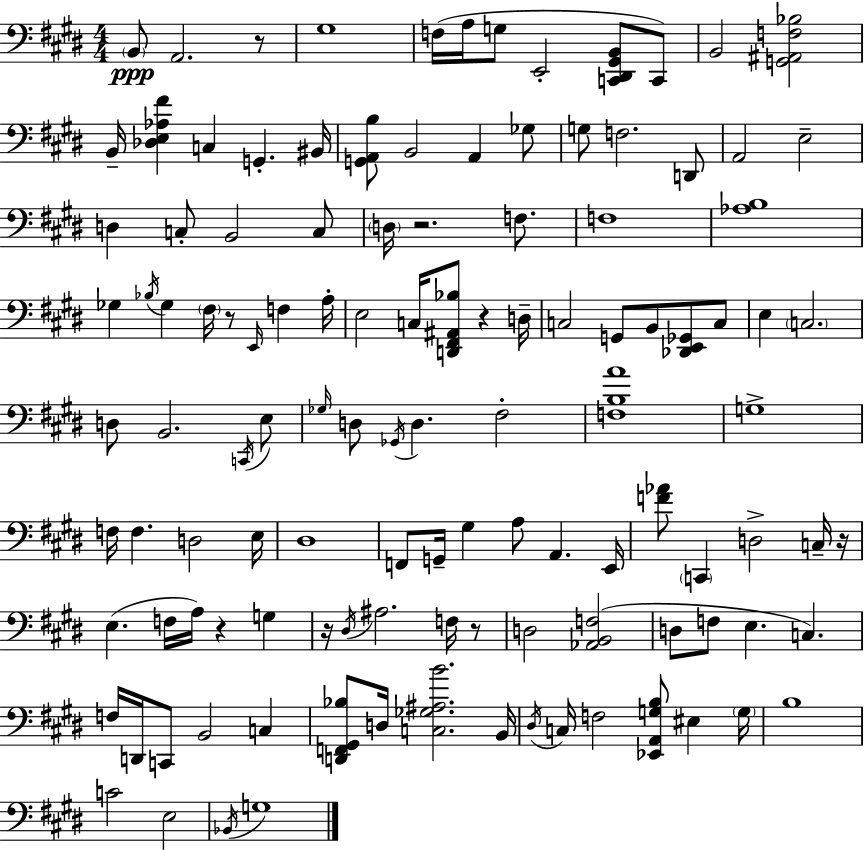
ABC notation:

X:1
T:
M:4/4
L:1/8
K:E clef=bass
!ppp!B,, A,,6 z | G,8 | (=F,/2 A,/2 =G, .E,,4 [=C,,D,,^G,,B,,] =C,,) | B,,4 [=G,,^A,,=F,_B,]4 |
!tenuto!B,,/2 [_D,E,_A,F]2 =C,2 .=G,,3 ^B,,/2 | [=G,,A,,B,] B,,4 A,,2 _G, | =G, =F,6 =D,, | A,,4 !tenuto!E,4 |
=D,2 .=C, B,,4 =C, | =D,/2 z6 =F,3/2 | =F,8 | [_A,B,]8 |
_G,2 {/_B,/2} _G,2 F,/2 z {E,,/2} =F,2 .A,/2 | E,4 =C,/2 [=D,,F,,^A,,_B,] z2 !tenuto!=D,/2 | =C,4 =G,, B,, [_D,,E,,_G,,] =C, | E,2 =C,6 |
=D, B,,6 {/=C,,/2} E, | {_G,/2} =D, {/_G,,/2} =D,3 .F,4 | [=F,B,A]8 | !accent!=G,8 |
=F,/2 =F,3 =D,4 E,/2 | D,8 | =F,, !tenuto!=G,,/2 ^G,2 A, A,,3 E,,/2 | [=F_A] =C,,2 !accent!=D,4 !tenuto!=C,/2 z/2 |
(E,3 =F,/2 A,/2) z2 =G,2 | z/2 {/D,/2} ^A,6 =F,/2 z | =D,4 ([_A,,B,,=F,]4 | =D, =F, E,3 =C,3) |
=F,/2 =D,,/2 =C,, B,,4 =C,2 | [=D,,=F,,G,,_B,] =D,/2 [=C,_G,^A,=B]6 =B,,/2 | {/D,/2} =C,/2 =F,4 [_E,,A,,=G,B,] ^E,2 =G,/2 | B,8 |
=C4 E,4 | {/_B,,/2} =G,8 |]